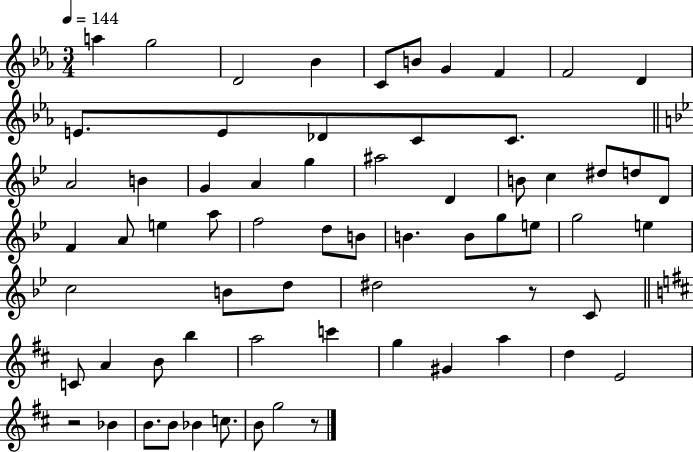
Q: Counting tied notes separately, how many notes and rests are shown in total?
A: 66